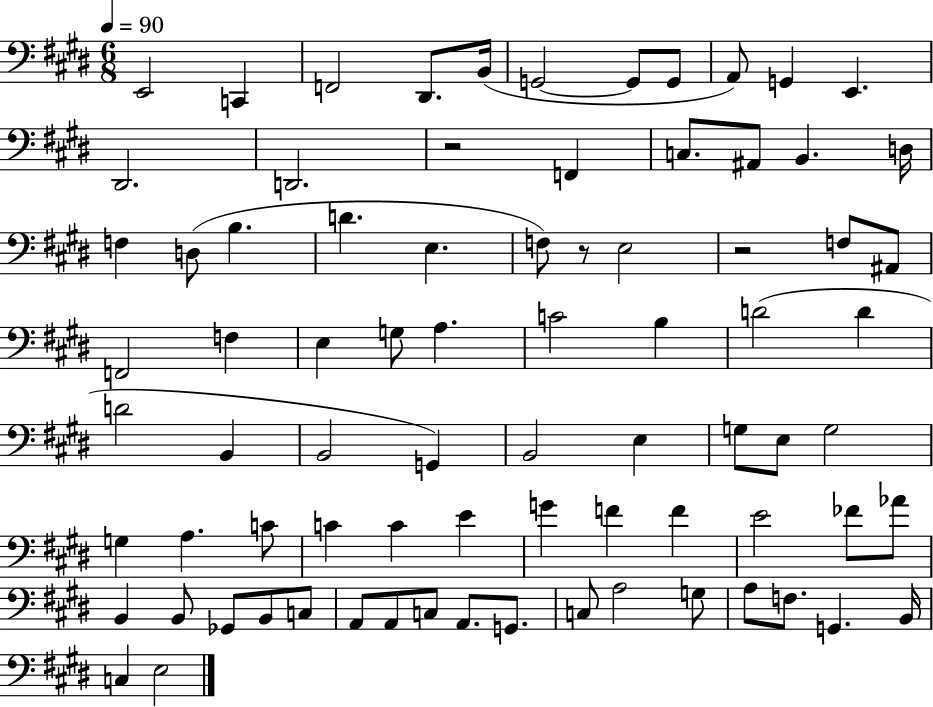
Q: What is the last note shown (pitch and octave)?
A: E3